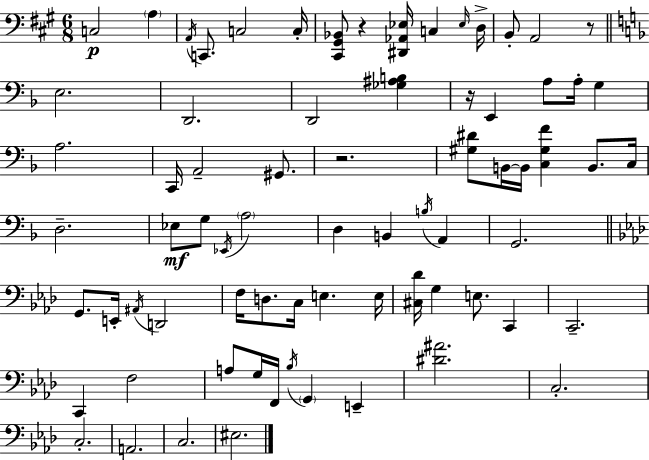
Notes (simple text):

C3/h A3/q {A2/s} C2/e. C3/h C3/s [C#2,G#2,Bb2]/e R/q [D#2,Ab2,Eb3]/s C3/q {Eb3/s} D3/s B2/e A2/h R/e E3/h. D2/h. D2/h [Gb3,A#3,B3]/q R/s E2/q A3/e A3/s G3/q A3/h. C2/s A2/h G#2/e. R/h. [G#3,D#4]/e B2/s B2/s [C3,G#3,F4]/q B2/e. C3/s D3/h. Eb3/e G3/e {Eb2/s} A3/h D3/q B2/q {B3/s} A2/q G2/h. G2/e. E2/s {A#2/s} D2/h F3/s D3/e. C3/s E3/q. E3/s [C#3,Db4]/s G3/q E3/e. C2/q C2/h. C2/q F3/h A3/e G3/s F2/s {Bb3/s} G2/q E2/q [D#4,A#4]/h. C3/h. C3/h. A2/h. C3/h. E#3/h.